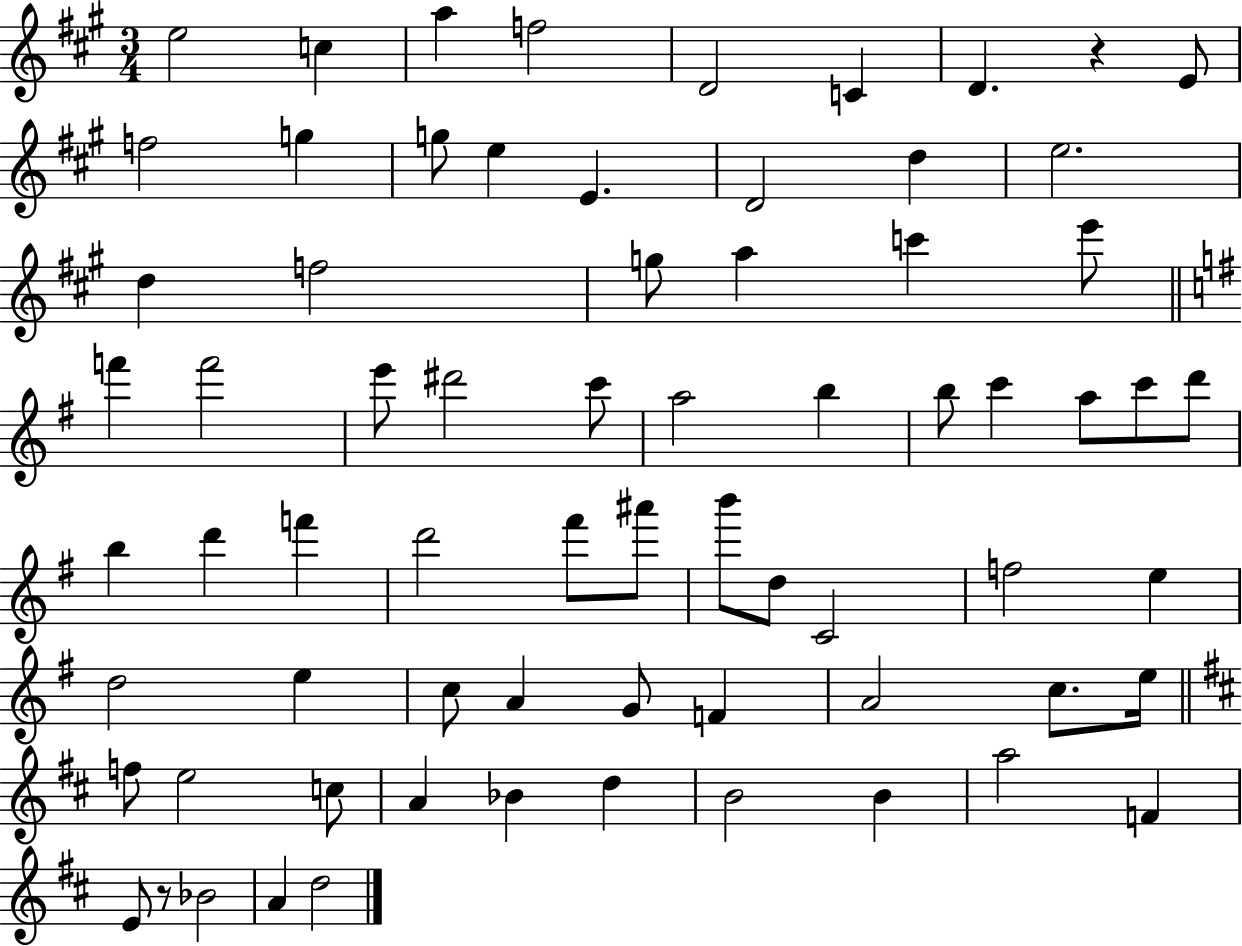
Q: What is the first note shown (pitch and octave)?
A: E5